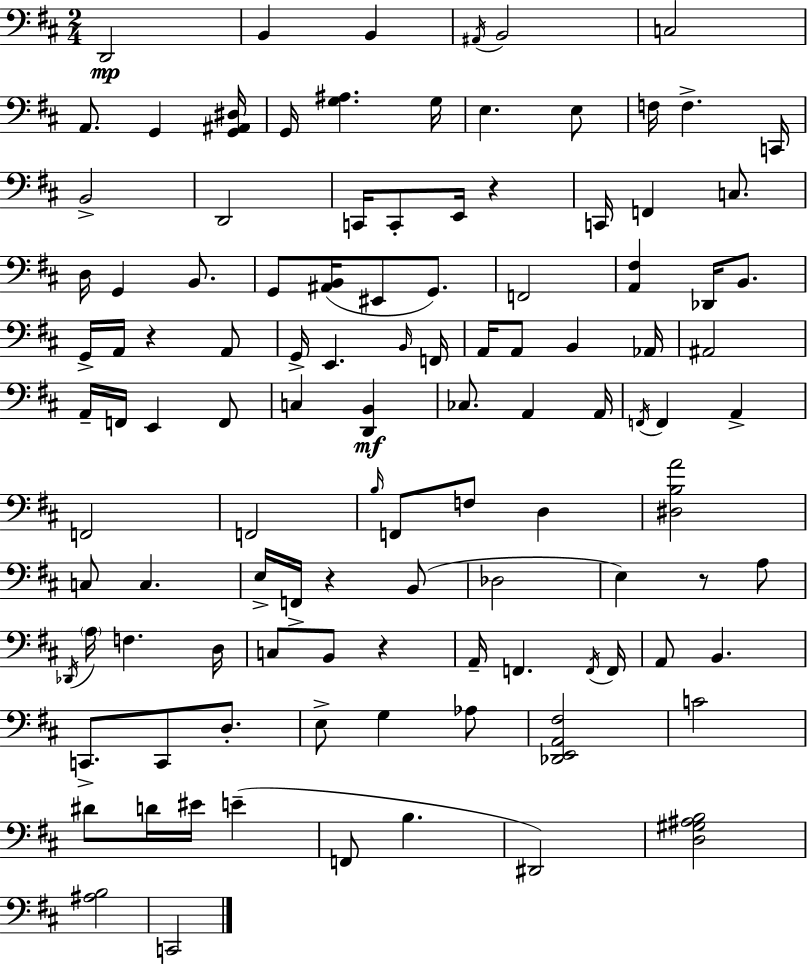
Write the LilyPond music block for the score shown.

{
  \clef bass
  \numericTimeSignature
  \time 2/4
  \key d \major
  d,2\mp | b,4 b,4 | \acciaccatura { ais,16 } b,2 | c2 | \break a,8. g,4 <g, ais, dis>16 | g,16 <g ais>4. g16 | e4. e8 | f16 f4.-> c,16 | \break b,2-> | d,2 | c,16 c,8-. e,16 r4 | c,16 f,4 c8. | \break d16 g,4 b,8. | g,8 <ais, b,>16( eis,8 g,8.) | f,2 | <a, fis>4 des,16 b,8. | \break g,16-> a,16 r4 a,8 | g,16-> e,4. \grace { b,16 } f,16 | a,16 a,8 b,4 aes,16 | ais,2 | \break a,16-- f,16 e,4 f,8 | c4 <d, b,>4\mf | ces8. a,4 a,16 | \acciaccatura { f,16 } f,4 a,4-> | \break f,2 | f,2 | \grace { b16 } f,8 f8 d4 | <dis b a'>2 | \break c8 c4. | e16-> f,16-> r4 b,8( | des2 | e4) r8 a8 | \break \acciaccatura { des,16 } \parenthesize a16 f4. d16 | c8 b,8 r4 | a,16-- f,4. \acciaccatura { f,16 } f,16 | a,8 b,4. | \break c,8.-> c,8 d8.-. | e8-> g4 aes8 | <des, e, a, fis>2 | c'2 | \break dis'8 d'16 eis'16 e'4--( | f,8 b4. | dis,2) | <d gis ais b>2 | \break <ais b>2 | c,2 | \bar "|."
}